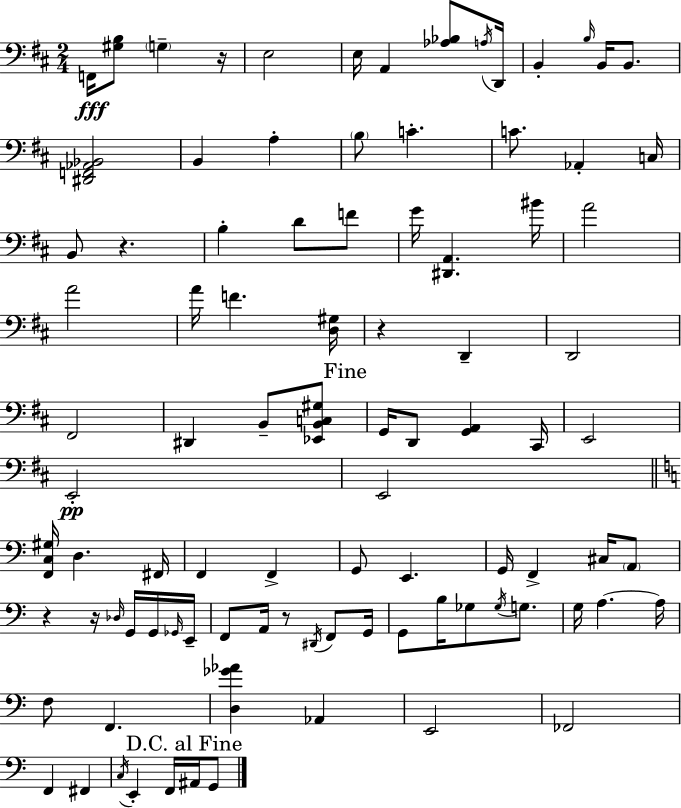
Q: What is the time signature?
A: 2/4